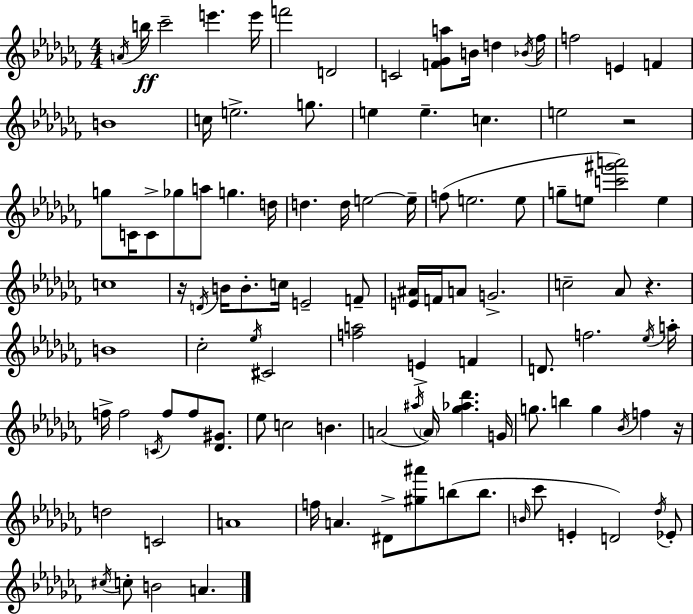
X:1
T:
M:4/4
L:1/8
K:Abm
{/=A/2} !ff!=b/2 !tenuto!c'4 =e'3 =e'/2 | =f'4 =D4 | =C4 [=FG=a] =B/2 =d2 {/_B/2} _f/2 | =f4 =E2 =F2 |
=B8 | =c/2 !accent!=e6 =g3/2 | =e2 !tenuto!=e3 =c3 | =e4 z4 |
=g =C/2 !accent!=C _g =a =g3 =d/2 | =d3 =d/2 =e4- !tenuto!=e/2 | (=f =e6 =e | !tenuto!=g =e [=c'^g'=a']4) =e2 |
=c8 | z/2 {/=D/2} =B/2 .=B3/2 =c/2 !tenuto!=E4 !tenuto!=F | [=E^A]/2 =F/2 =A !accent!=G6 | !tenuto!=c4 A z3 |
=B8 | .c4 {/e/2} ^C4 | [=f=a]4 !accent!=E2 =F2 | =D3/2 =f6 {/e/2} .=a/2 |
!accent!=f/2 =f4 {/=C/2} =f =f [D^G]3/2 | e =c4 =B3 | (=A4 {/^a/2} =A/2) [g_ad']3 =G/2 | =g3/2 =b2 =g2 {/_B/2} =f2 z/2 |
=d4 =C4 | =A8 | =f/2 =A3 !accent!^D [^g^a'] (=b =b3/2 | {=B/2} c' .=E2 =D4) {/_d/2} ._E |
{/^c/2} .=c =B4 =A3 |]